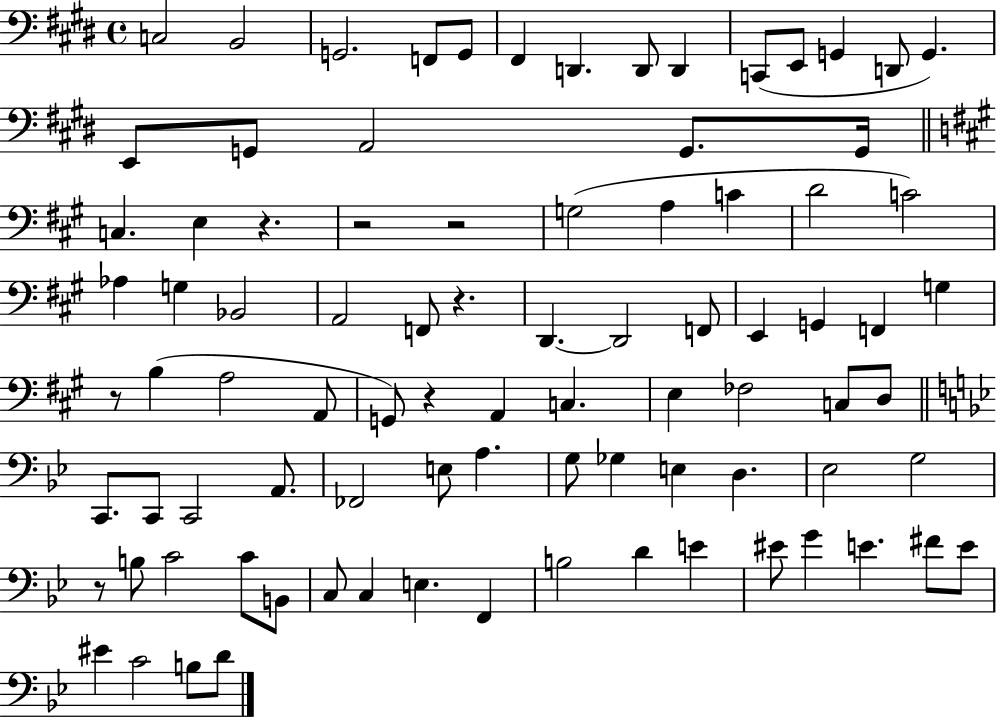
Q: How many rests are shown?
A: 7